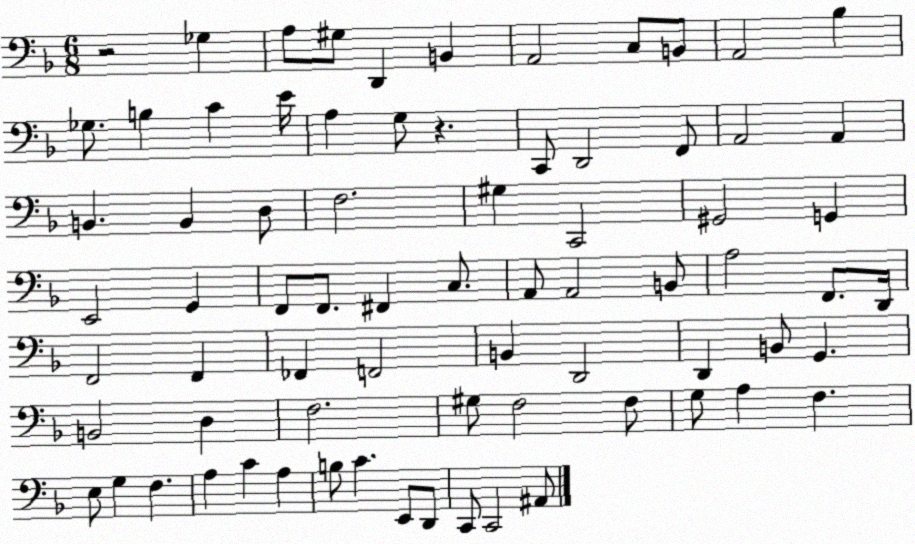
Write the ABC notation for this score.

X:1
T:
M:6/8
L:1/8
K:F clef=bass
z4 _G,2 | A, ^G, D,,2 =B,,2 | A,,4 C, =B,, | A,,4 B,2 |
_G,3/2 =B,2 C2 E/2 | A,2 G, z3 | C,, D,,4 F,, | A,,4 A,,2 |
=B,,3 =B,,2 D, | F,6 | ^G,2 C,,4 | ^G,,4 =G,,2 |
E,,4 G,,2 | F,, F,,3/2 ^F,,2 C,3/2 | A,, A,,4 =B,, | A,4 F,,3/2 D,,/2 |
F,,4 F,,2 | _F,,2 =F,,4 | =B,,2 D,,4 | D,,2 =B,, G,,3 |
=B,,4 D,2 | F,6 | ^G, F,4 F, | G, A,2 F,3 |
E, G,2 F,3 | A,2 C2 A,2 | =B, C3 E,, D,, | C,, C,,4 ^A,, |]